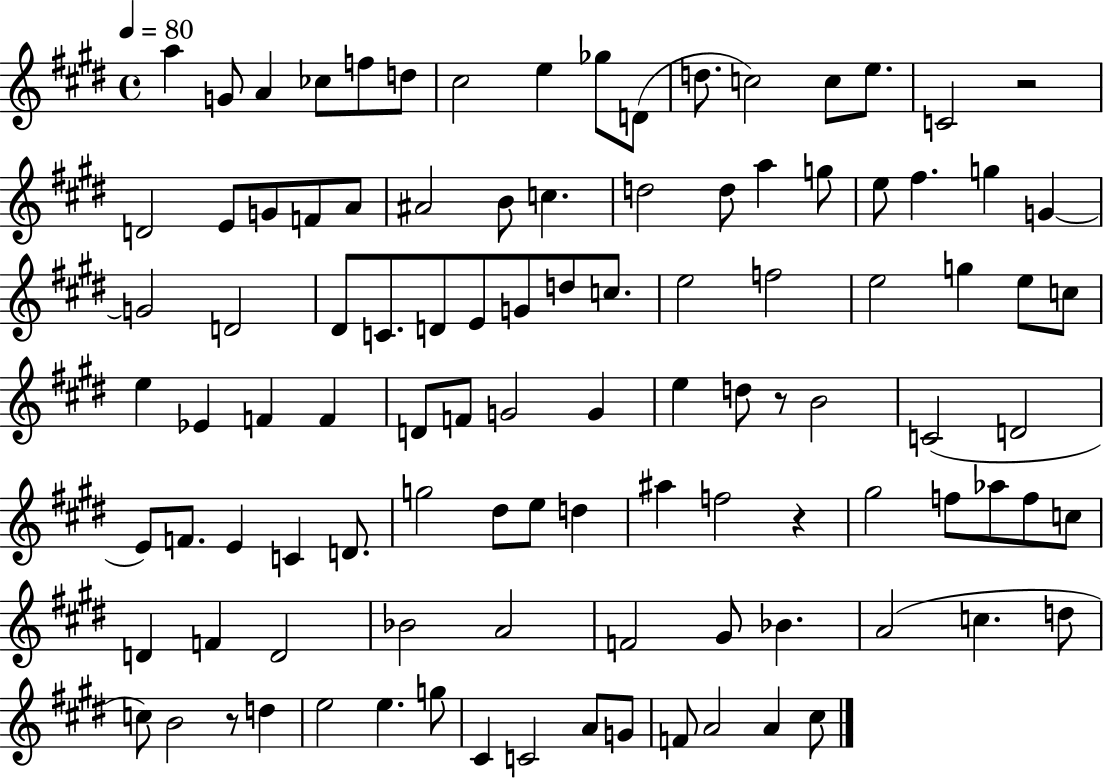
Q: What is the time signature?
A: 4/4